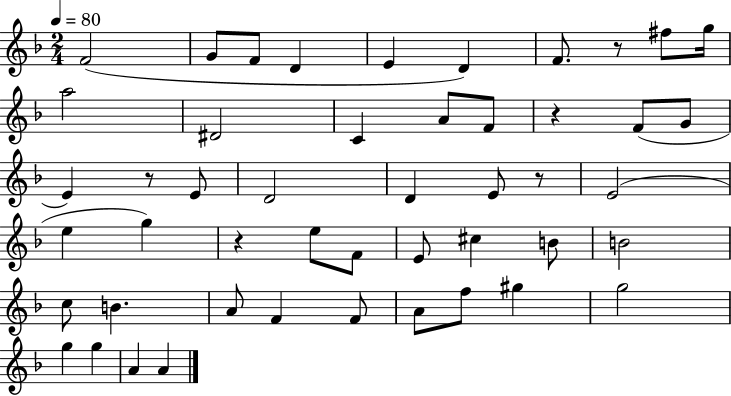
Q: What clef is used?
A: treble